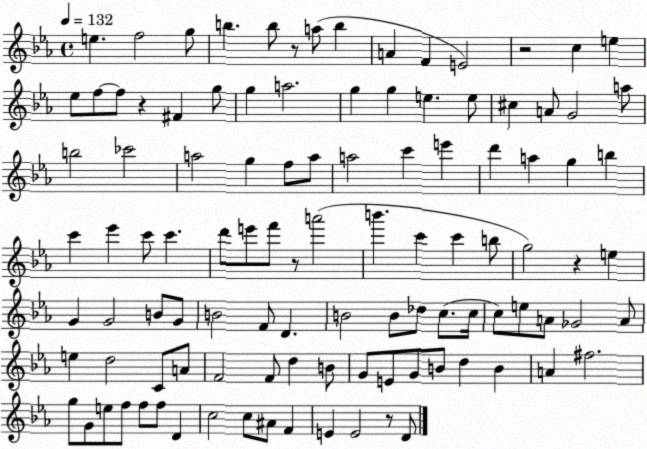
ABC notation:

X:1
T:
M:C
L:1/8
Q:1/4=132
K:Eb
=e3 f4 g | =b3 =b z (=a =b2 | =A2 F2 =E4) | z4 c2 =e2 |
e f- f z2 ^F2 g | g2 =a6 | g2 g2 =e3 =e | ^c2 =A G4 =a |
=b4 _c'4 | =a4 g2 f =a | =a4 c'2 =e'2 | d'2 =a2 g2 =b2 |
c'2 e'2 c' c'3 | d' =e' f' z (=a'4 | =b'3 c'2 c'2 =b | g4) z2 =e2 |
G2 G4 =B G | =B4 F D3 | =B4 =B _d (c3/2 c/2 | c) =e =A _G4 =A |
=e2 d4 C =A | F4 F d2 =B | G =E G =B d2 =B2 | =A2 ^f6 |
g G =e f f f D2 | c4 c ^A F2 | =E2 =E4 z D |]